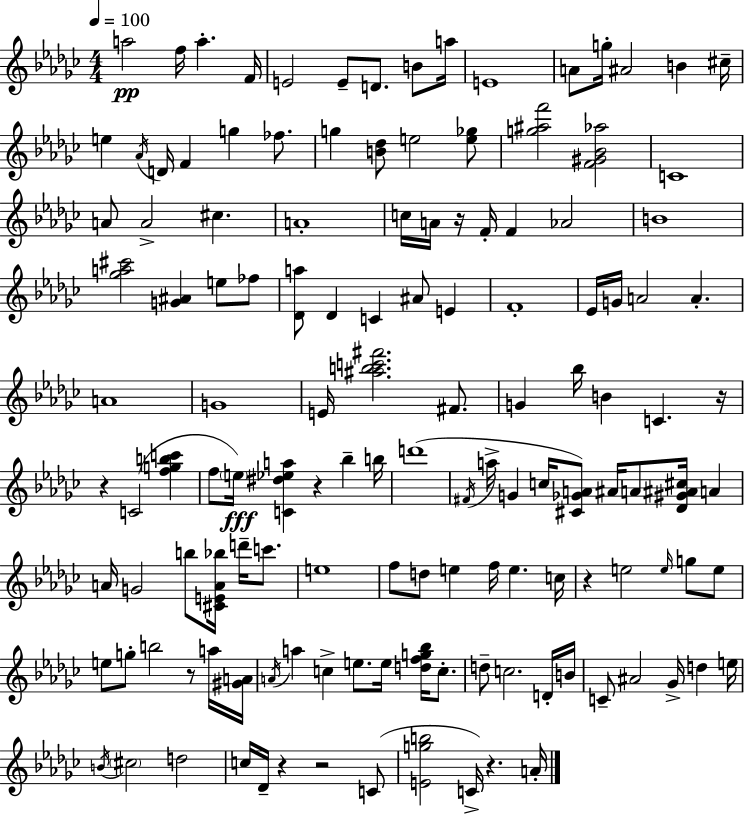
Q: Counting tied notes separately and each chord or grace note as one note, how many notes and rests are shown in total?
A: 134